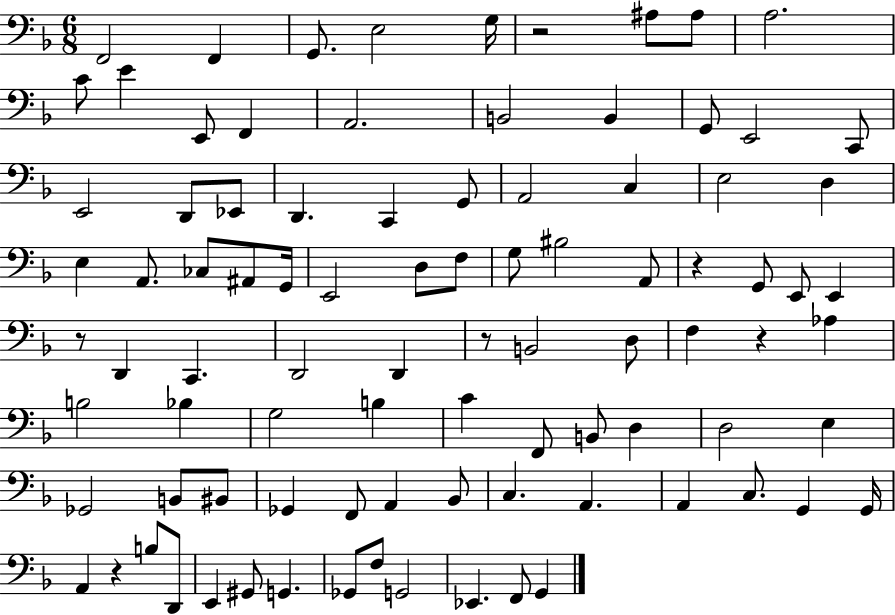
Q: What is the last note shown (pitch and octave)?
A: G2